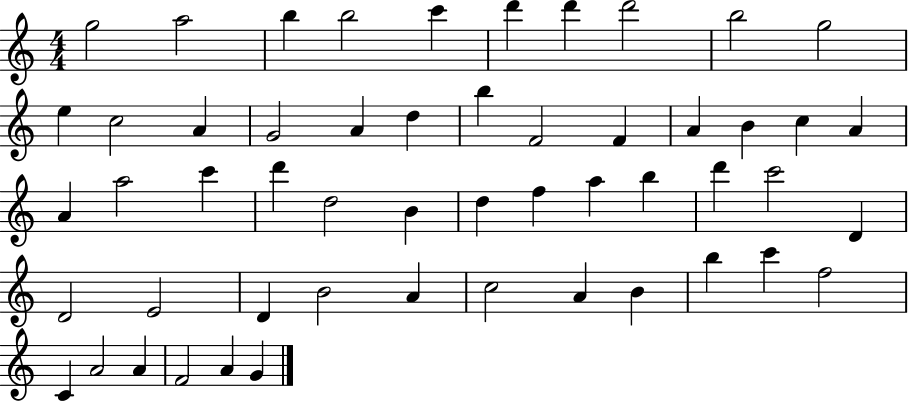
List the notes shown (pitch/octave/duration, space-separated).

G5/h A5/h B5/q B5/h C6/q D6/q D6/q D6/h B5/h G5/h E5/q C5/h A4/q G4/h A4/q D5/q B5/q F4/h F4/q A4/q B4/q C5/q A4/q A4/q A5/h C6/q D6/q D5/h B4/q D5/q F5/q A5/q B5/q D6/q C6/h D4/q D4/h E4/h D4/q B4/h A4/q C5/h A4/q B4/q B5/q C6/q F5/h C4/q A4/h A4/q F4/h A4/q G4/q